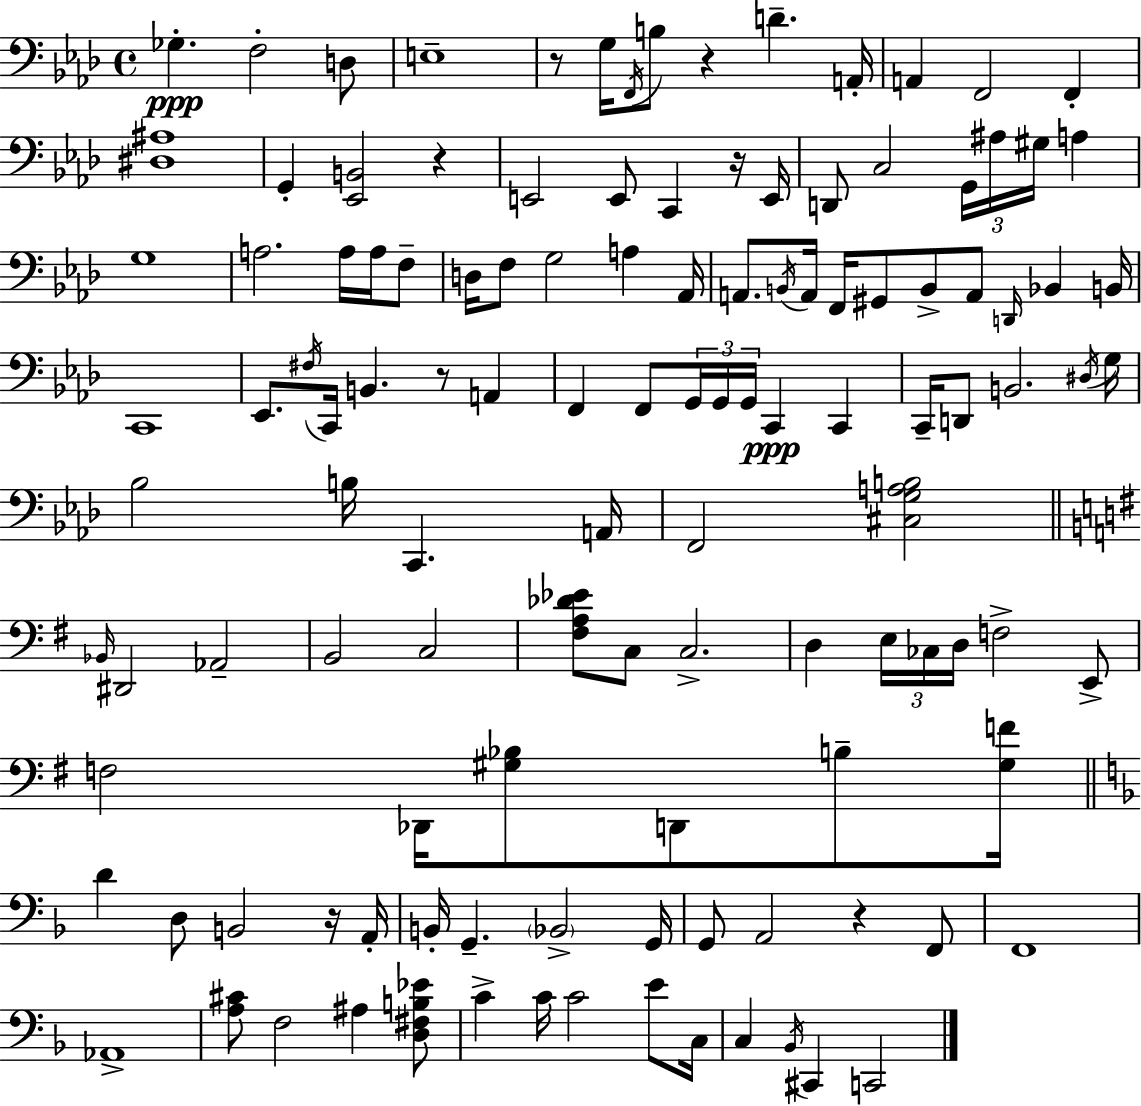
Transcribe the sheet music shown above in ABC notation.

X:1
T:
M:C
L:1/8
K:Fm clef=bass
!ppp!._G,3 .F,4 =D, | !tenuto!=E,8 | z G,/2 {/F,,/2} =B, z2 !tenuto!=D3 .=A,,/2 | =A,,2 F,,4 .F,,2 |
[^D,^A,]8 | .G,,2 [E,,=B,,]4 z2 | =E,,4 =E,, C,,2 z/2 =E,,/2 | =D,, C,4 (3G,,/2 ^A,/2 ^G,/2 =A,2 |
G,8 | =A,6 =A,/2 =A,/2 !tenuto!F, | =D,/2 F, G,4 =A,2 _A,,/2 | =A,,3/2 {/=B,,/2} =A,,/2 F,,/2 ^G,, !accent!=B,, =A,, {=D,,/2} _B,,2 =B,,/2 |
C,,8 | E,,3/2 {/^F,/2} C,,/2 =B,,3 z =A,,2 | F,,2 F,, (3G,,/2 G,,/2 G,,/2 !ppp!C,,2 C,,2 | !tenuto!C,,/2 =D,, =B,,6 {/^D,/2} G,/2 |
B,4 =B,/2 C,,3 =A,,/2 | F,,4 [^C,G,=A,=B,]4 ||
K:G clef=bass
{_B,,/2} ^D,,4 !tenuto!_A,,4 | B,,4 C,4 | [F,A,_D_E] C, !accent!C,6 | D,2 (3E,/2 _C,/2 D,/2 !accent!=F,4 !accent!E,, |
=F,4 _D,,/2 [^G,_B,] =D,, !tenuto!=B, [^G,=F]/2 ||
K:Dm clef=bass
D2 D, =B,,4 z/2 .A,,/2 | .=B,,/2 !tenuto!G,,3 !accent!_B,,4 G,,/2 | G,, A,,4 z2 F,, | F,,8 |
!accent!_A,,8 | [A,^C] F,4 ^A,2 [D,^F,=B,_E] | !accent!C2 C/2 C4 E C,/2 | C,2 {/B,,/2} ^C,,2 =C,,4 |]